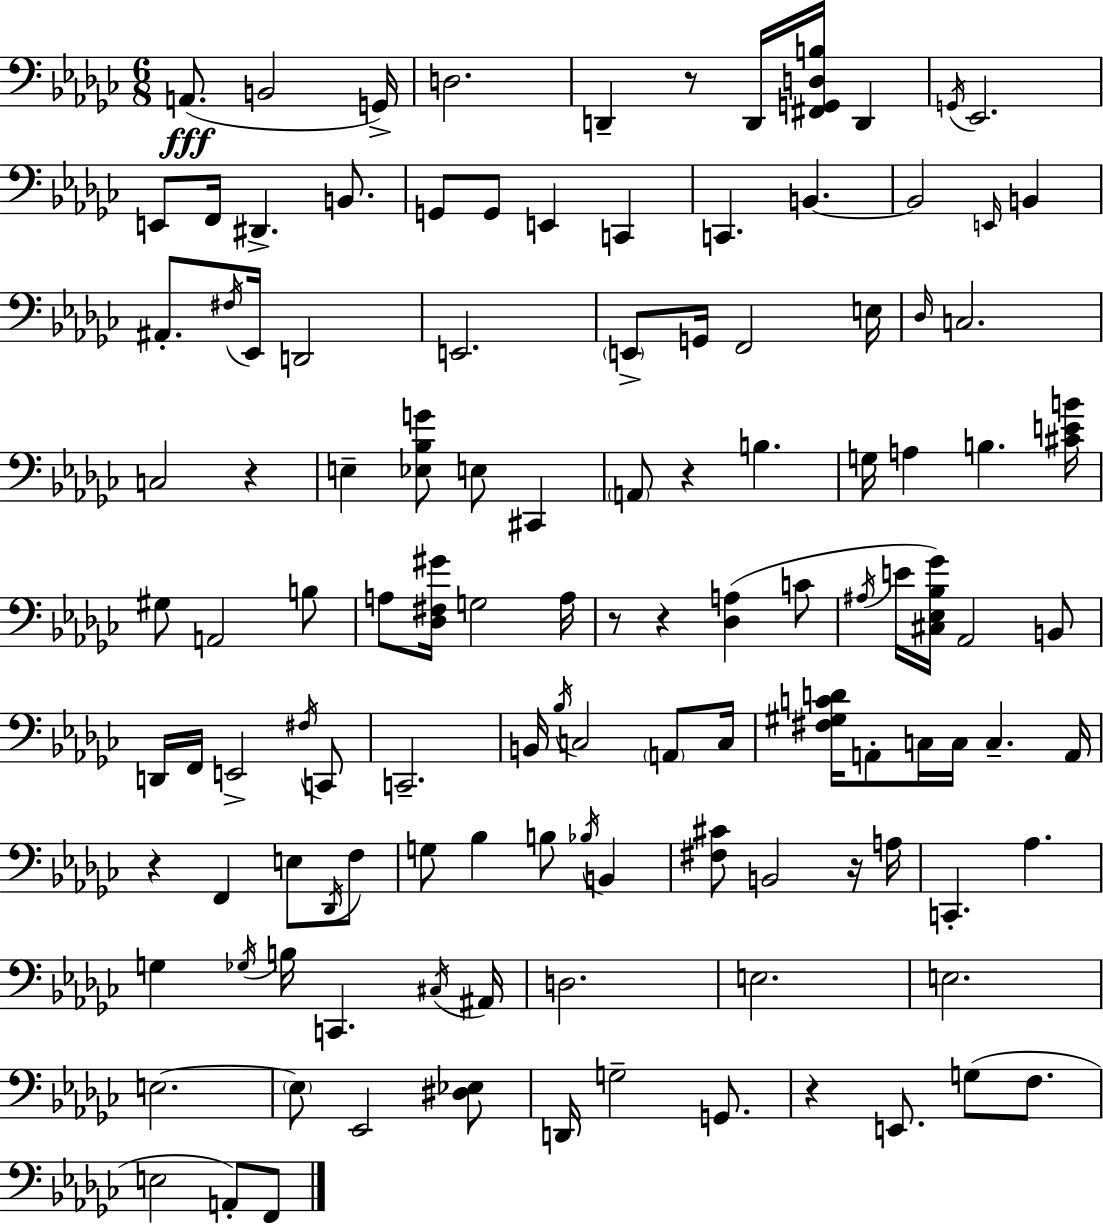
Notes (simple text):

A2/e. B2/h G2/s D3/h. D2/q R/e D2/s [F#2,G2,D3,B3]/s D2/q {G2/s} Eb2/h. E2/e F2/s D#2/q. B2/e. G2/e G2/e E2/q C2/q C2/q. B2/q. B2/h {E2/s} B2/q A#2/e. {F#3/s} Eb2/s D2/h E2/h. E2/e G2/s F2/h E3/s {Db3/s} C3/h. C3/h R/q E3/q [Eb3,Bb3,G4]/e E3/e C#2/q A2/e R/q B3/q. G3/s A3/q B3/q. [C#4,E4,B4]/s G#3/e A2/h B3/e A3/e [Db3,F#3,G#4]/s G3/h A3/s R/e R/q [Db3,A3]/q C4/e {A#3/s} E4/s [C#3,Eb3,Bb3,Gb4]/s Ab2/h B2/e D2/s F2/s E2/h {F#3/s} C2/e C2/h. B2/s {Bb3/s} C3/h A2/e C3/s [F#3,G#3,C4,D4]/s A2/e C3/s C3/s C3/q. A2/s R/q F2/q E3/e {Db2/s} F3/e G3/e Bb3/q B3/e {Bb3/s} B2/q [F#3,C#4]/e B2/h R/s A3/s C2/q. Ab3/q. G3/q {Gb3/s} B3/s C2/q. {C#3/s} A#2/s D3/h. E3/h. E3/h. E3/h. E3/e Eb2/h [D#3,Eb3]/e D2/s G3/h G2/e. R/q E2/e. G3/e F3/e. E3/h A2/e F2/e